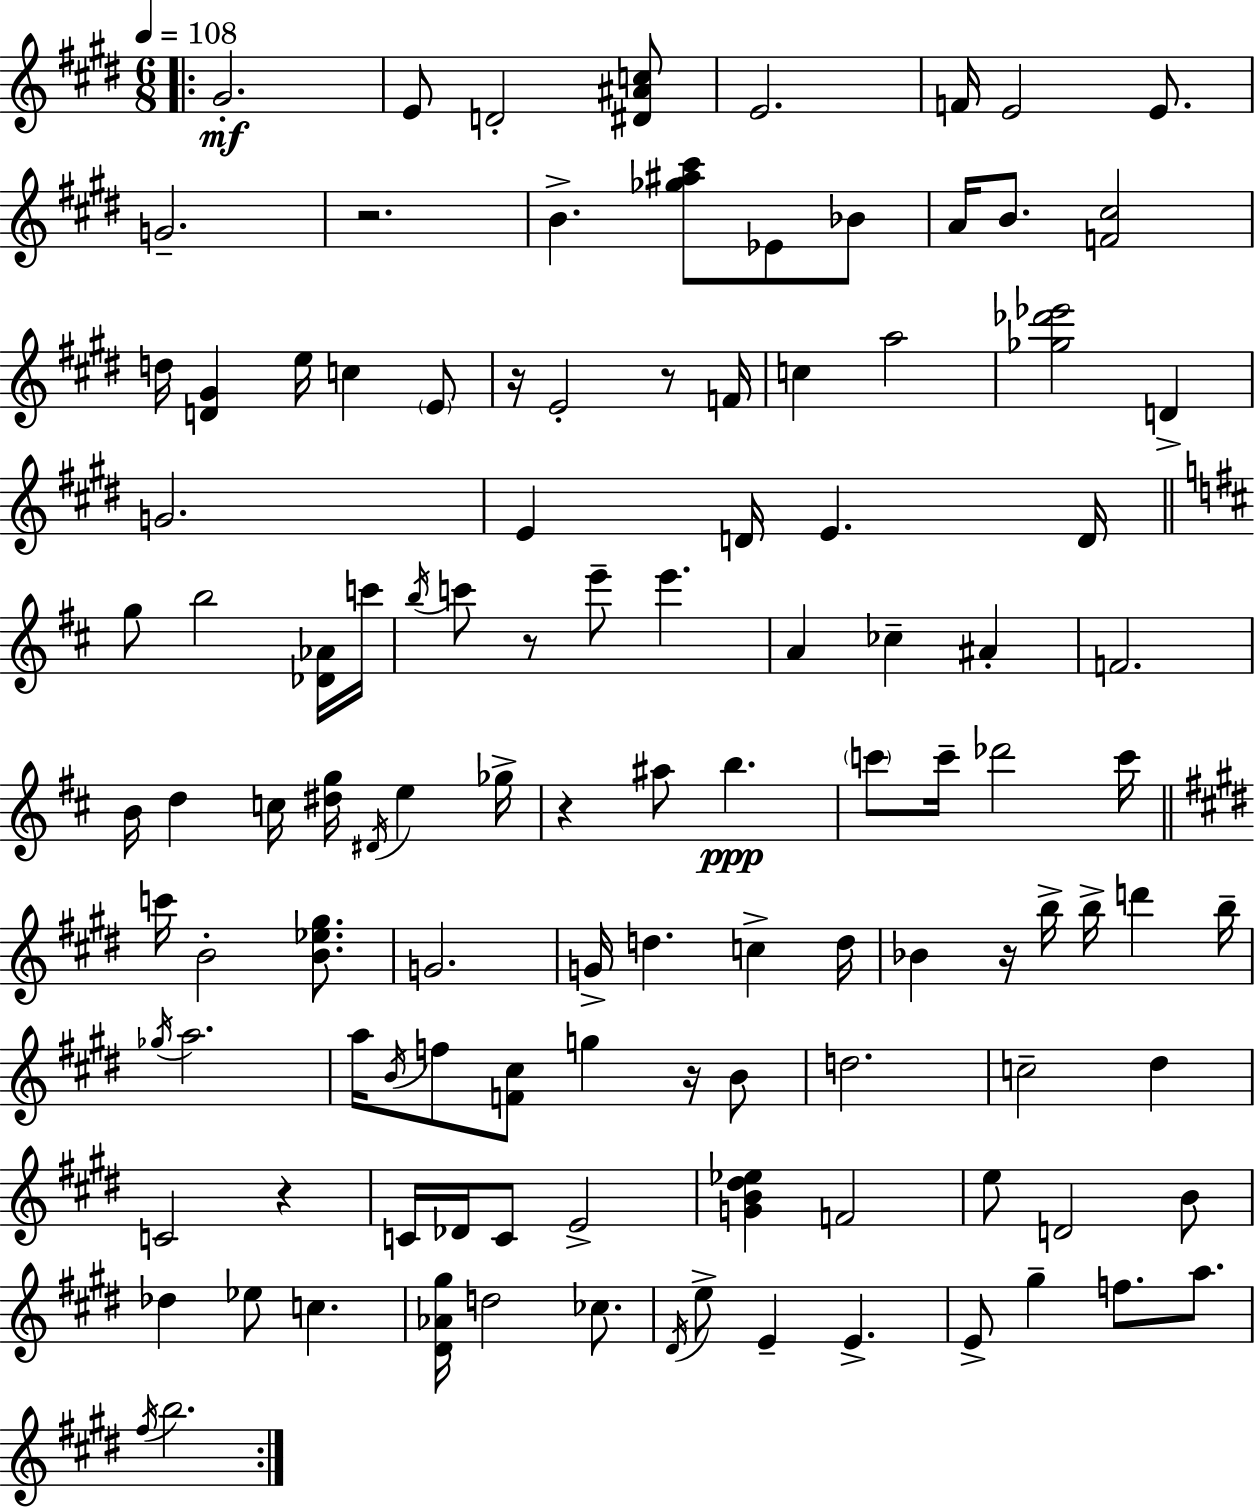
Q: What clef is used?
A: treble